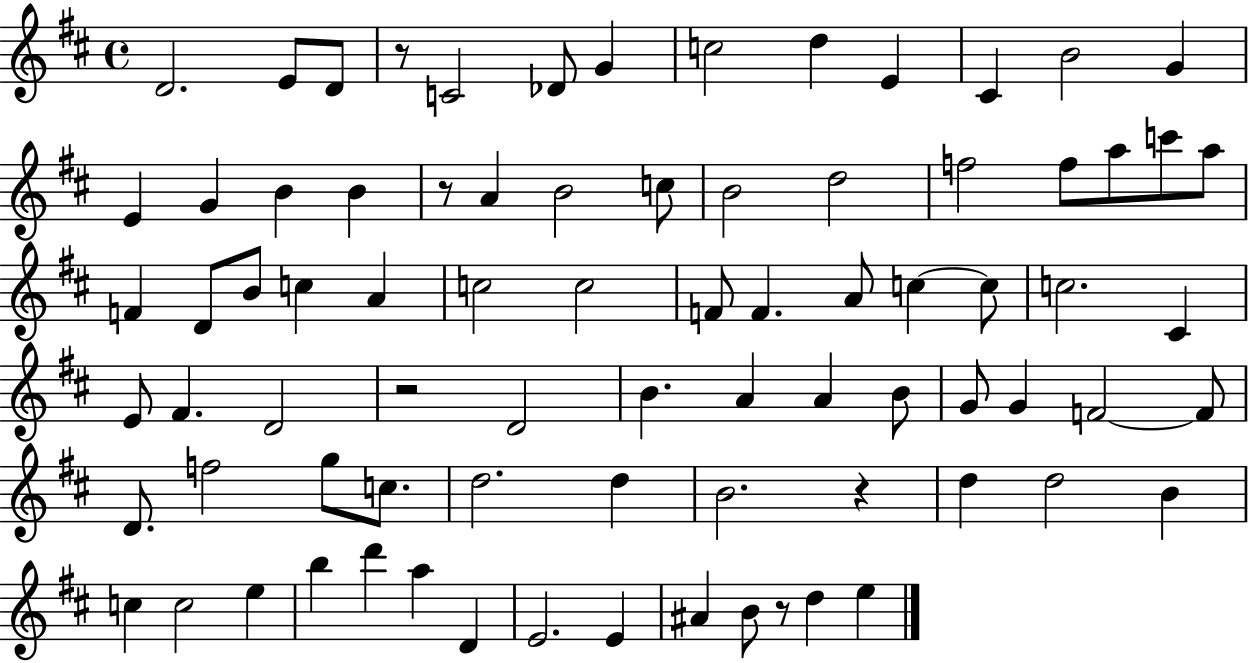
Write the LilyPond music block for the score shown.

{
  \clef treble
  \time 4/4
  \defaultTimeSignature
  \key d \major
  d'2. e'8 d'8 | r8 c'2 des'8 g'4 | c''2 d''4 e'4 | cis'4 b'2 g'4 | \break e'4 g'4 b'4 b'4 | r8 a'4 b'2 c''8 | b'2 d''2 | f''2 f''8 a''8 c'''8 a''8 | \break f'4 d'8 b'8 c''4 a'4 | c''2 c''2 | f'8 f'4. a'8 c''4~ c''8 | c''2. cis'4 | \break e'8 fis'4. d'2 | r2 d'2 | b'4. a'4 a'4 b'8 | g'8 g'4 f'2~ f'8 | \break d'8. f''2 g''8 c''8. | d''2. d''4 | b'2. r4 | d''4 d''2 b'4 | \break c''4 c''2 e''4 | b''4 d'''4 a''4 d'4 | e'2. e'4 | ais'4 b'8 r8 d''4 e''4 | \break \bar "|."
}